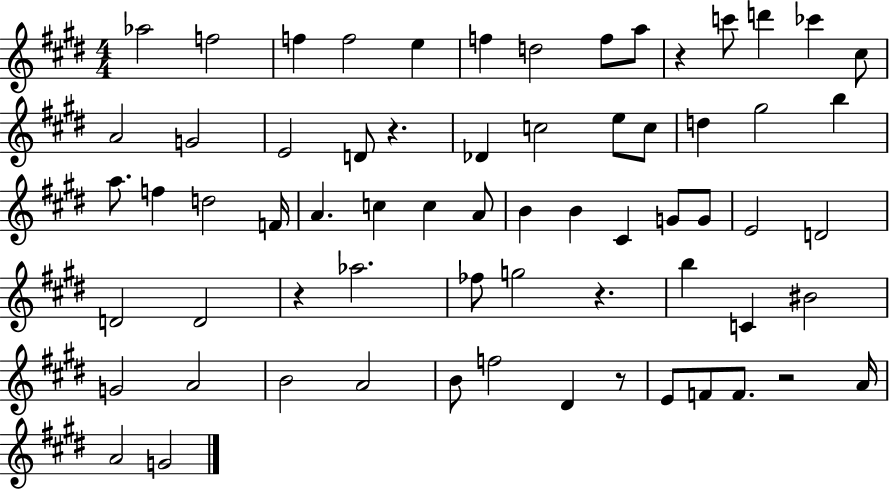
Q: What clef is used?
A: treble